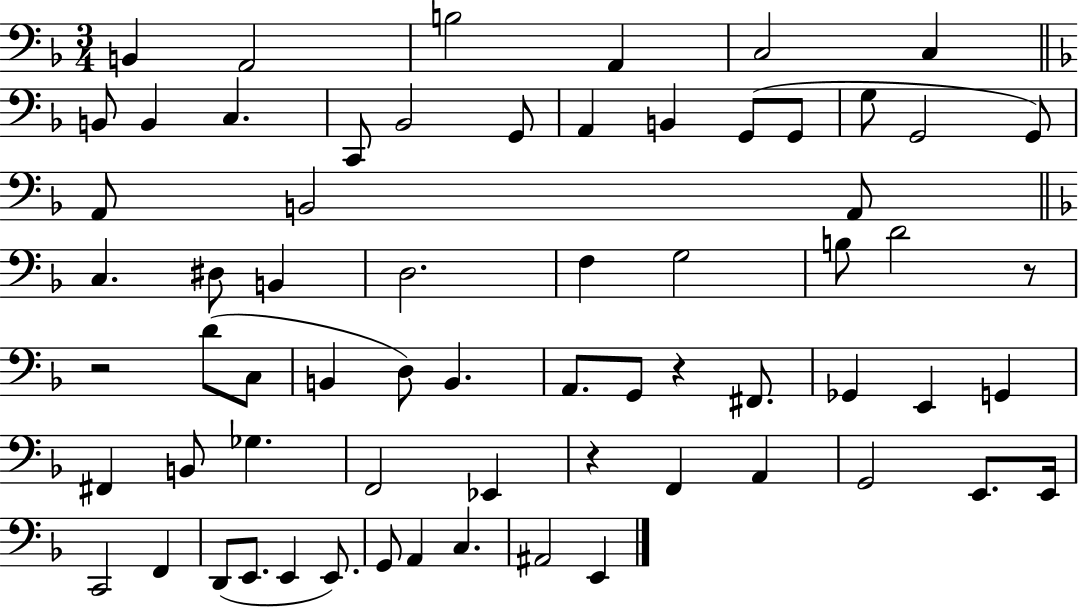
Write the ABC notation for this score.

X:1
T:
M:3/4
L:1/8
K:F clef=bass
=B,,2 A,,4 | =B,4 A,,2 | C,4 C,2 ||
K:F clef=bass
=B,, =B,,2 C,3 | C,, B,,4 G,, | A,,2 =B,,2 (G,, G,, | G, G,,4 G,,) |
A,, =B,,4 A,, ||
K:F clef=bass
C,3 ^D, =B,,2 | D,6 | F,2 G,4 | =B, D4 z |
z4 (D C, | =B,,2 D,) =B,,3 | A,,3/2 G,, z2 ^F,,3/2 | _G,,2 E,,2 =G,,2 |
^F,,2 =B,, _G,3 | F,,4 _E,,2 | z2 F,,2 A,,2 | G,,4 E,,3/2 E,,/2 |
C,,4 F,,2 | (D,, E,,3/2 E,,2 E,,3/2) | G,, A,,2 C,3 | ^A,,4 E,,2 |]